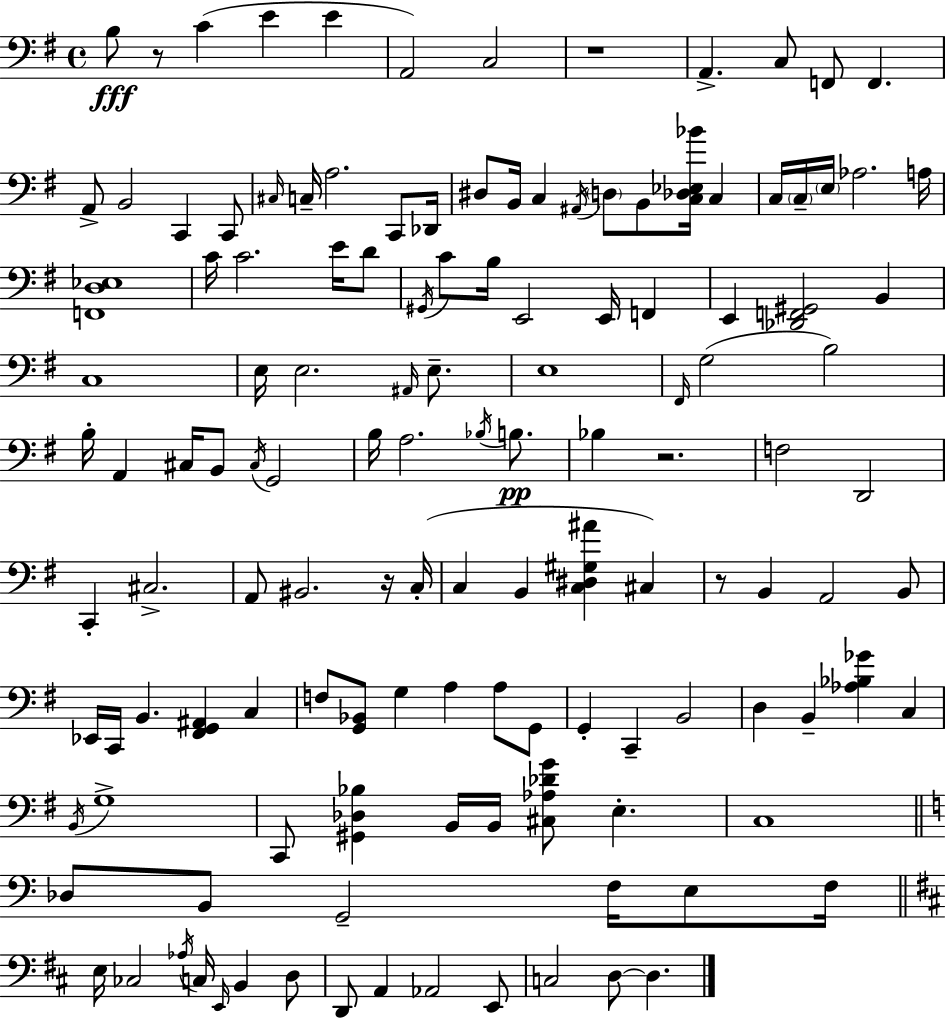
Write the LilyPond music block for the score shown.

{
  \clef bass
  \time 4/4
  \defaultTimeSignature
  \key e \minor
  b8\fff r8 c'4( e'4 e'4 | a,2) c2 | r1 | a,4.-> c8 f,8 f,4. | \break a,8-> b,2 c,4 c,8 | \grace { cis16 } c16-- a2. c,8 des,16 | dis8 b,16 c4 \acciaccatura { ais,16 } \parenthesize d8 b,8 <c des ees bes'>16 c4 | c16 \parenthesize c16-- \parenthesize e16 aes2. a16 | \break <f, d ees>1 | c'16 c'2. e'16 d'8 | \acciaccatura { gis,16 } c'8 b16 e,2 e,16 f,4 | e,4 <des, f, gis,>2 b,4 | \break c1 | e16 e2. \grace { ais,16 } e8.-- | e1 | \grace { fis,16 }( g2 b2) | \break b16-. a,4 cis16 b,8 \acciaccatura { cis16 } g,2 | b16 a2. \acciaccatura { bes16 } b8.\pp | bes4 r2. | f2 d,2 | \break c,4-. cis2.-> | a,8 bis,2. r16 c16-.( | c4 b,4 <c dis gis ais'>4 cis4) | r8 b,4 a,2 b,8 | \break ees,16 c,16 b,4. <fis, g, ais,>4 c4 | f8 <g, bes,>8 g4 a4 a8 g,8 | g,4-. c,4-- b,2 | d4 b,4-- <aes bes ges'>4 c4 | \break \acciaccatura { b,16 } g1-> | c,8 <gis, des bes>4 b,16 b,16 <cis aes des' g'>8 e4.-. | c1 | \bar "||" \break \key c \major des8 b,8 g,2-- f16 e8 f16 | \bar "||" \break \key b \minor e16 ces2 \acciaccatura { aes16 } c16 \grace { e,16 } b,4 d8 | d,8 a,4 aes,2 e,8 | c2 d8~ d4. | \bar "|."
}